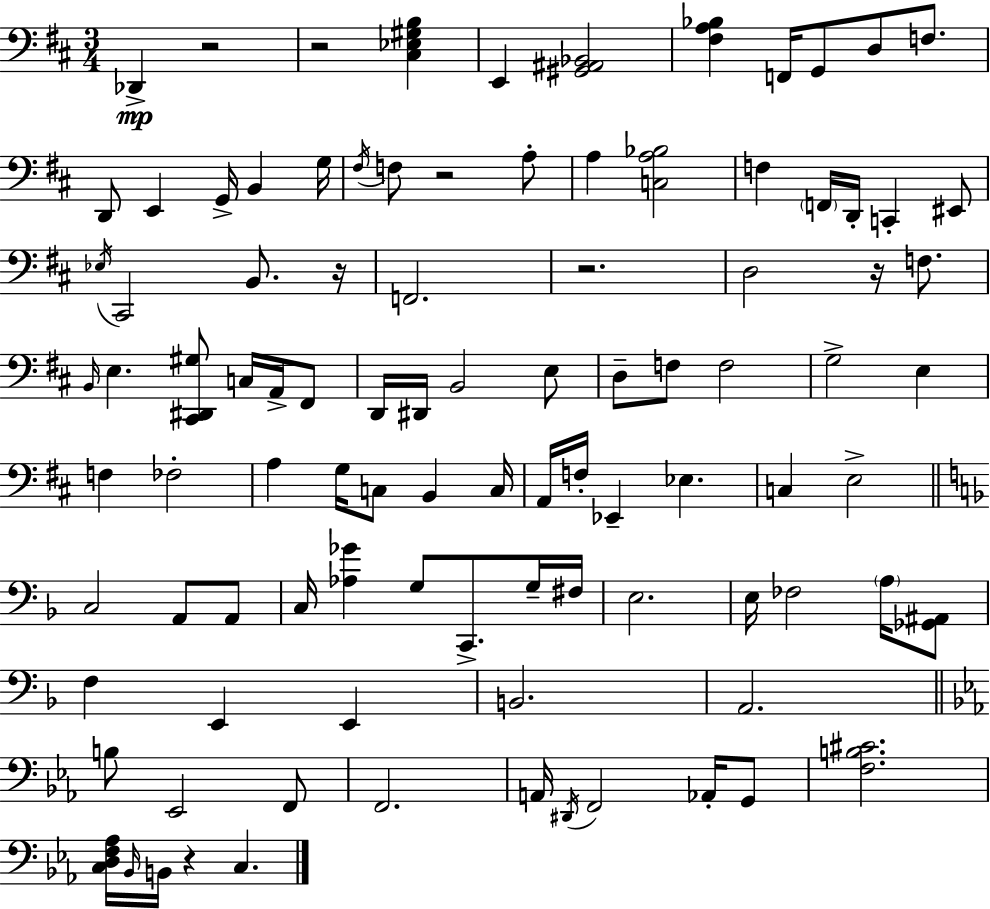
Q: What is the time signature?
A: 3/4